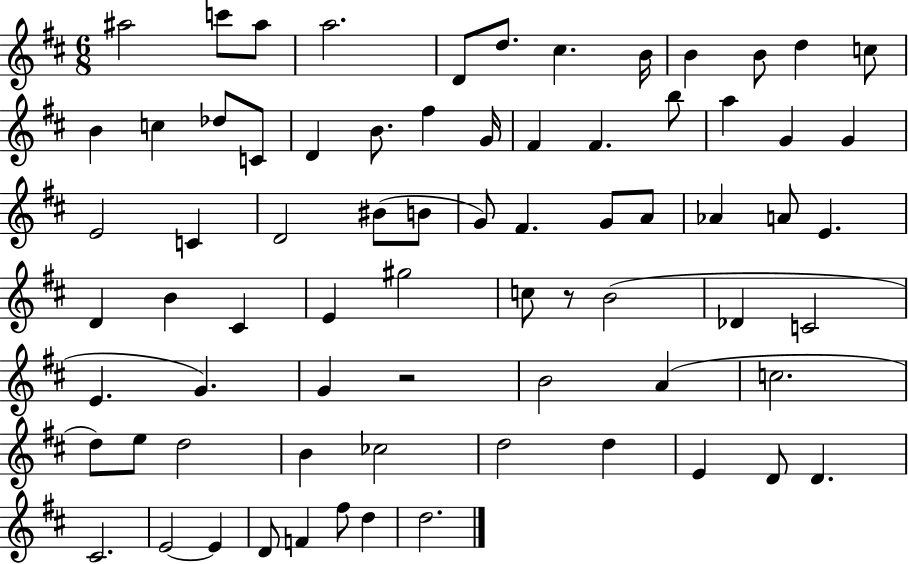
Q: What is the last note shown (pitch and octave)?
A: D5